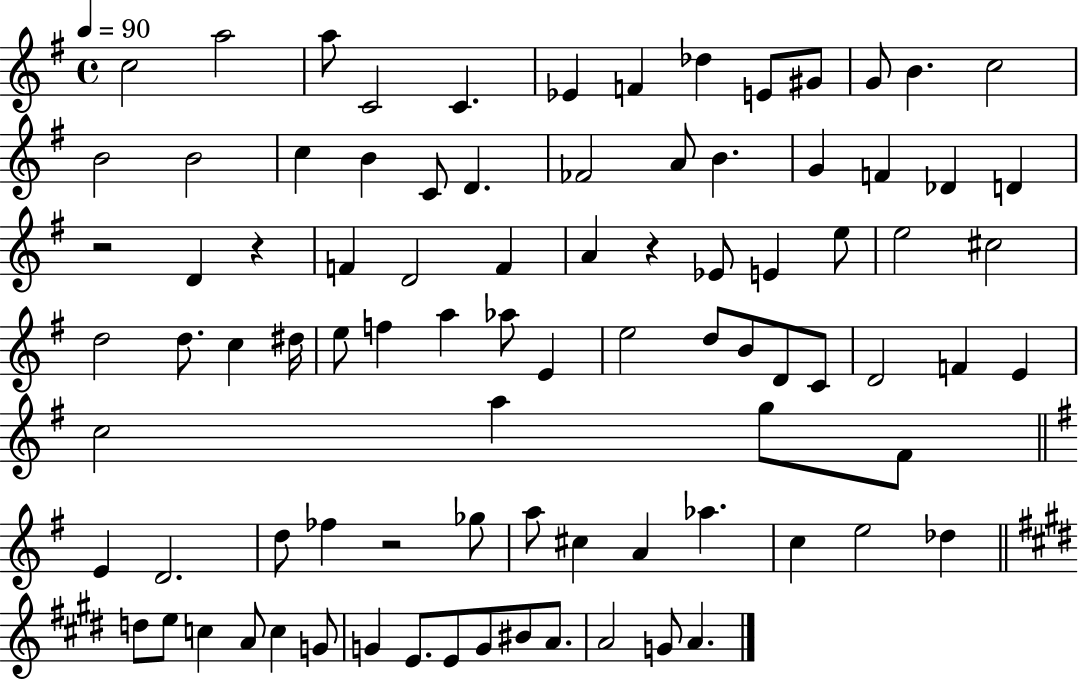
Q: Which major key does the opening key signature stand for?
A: G major